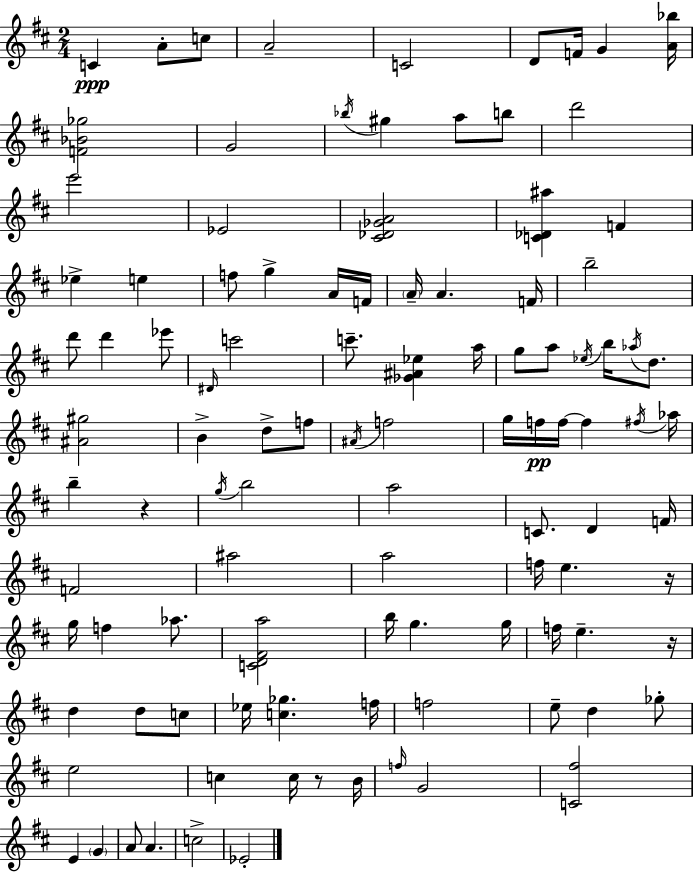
{
  \clef treble
  \numericTimeSignature
  \time 2/4
  \key d \major
  c'4\ppp a'8-. c''8 | a'2-- | c'2 | d'8 f'16 g'4 <a' bes''>16 | \break <f' bes' ges''>2 | g'2 | \acciaccatura { bes''16 } gis''4 a''8 b''8 | d'''2 | \break e'''2 | ees'2 | <cis' des' ges' a'>2 | <c' des' ais''>4 f'4 | \break ees''4-> e''4 | f''8 g''4-> a'16 f'16 | \parenthesize a'16-- a'4. f'16 | b''2-- | \break d'''8 d'''4 ees'''8 | \grace { dis'16 } c'''2 | c'''8.-- <ges' ais' ees''>4 a''16 | g''8 a''8 \acciaccatura { ees''16 } b''16 \acciaccatura { aes''16 } d''8. | \break <ais' gis''>2 | b'4-> d''8-> f''8 | \acciaccatura { ais'16 } f''2 | g''16 f''16\pp f''16~ f''4 \acciaccatura { fis''16 } aes''16 | \break b''4-- r4 | \acciaccatura { g''16 } b''2 | a''2 | c'8. d'4 f'16 | \break f'2 | ais''2 | a''2 | f''16 e''4. r16 | \break g''16 f''4 aes''8. | <c' d' fis' a''>2 | b''16 g''4. g''16 | f''16 e''4.-- r16 | \break d''4 d''8 c''8 | ees''16 <c'' ges''>4. f''16 | f''2 | e''8-- d''4 ges''8-. | \break e''2 | c''4 c''16 r8 b'16 | \grace { f''16 } g'2 | <c' fis''>2 | \break e'4 \parenthesize g'4 | a'8 a'4. | c''2-> | ees'2-. | \break \bar "|."
}